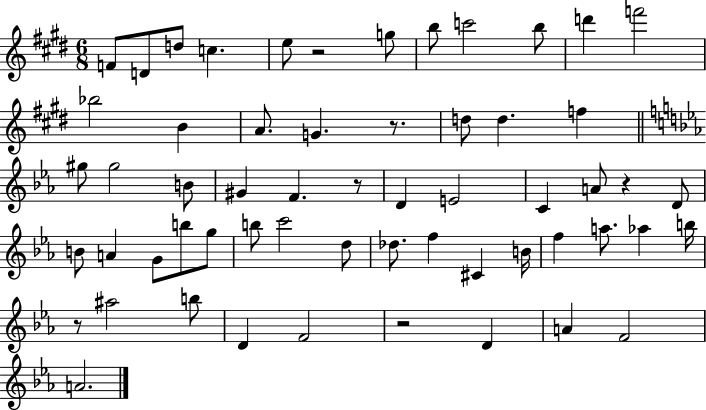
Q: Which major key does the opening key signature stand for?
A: E major